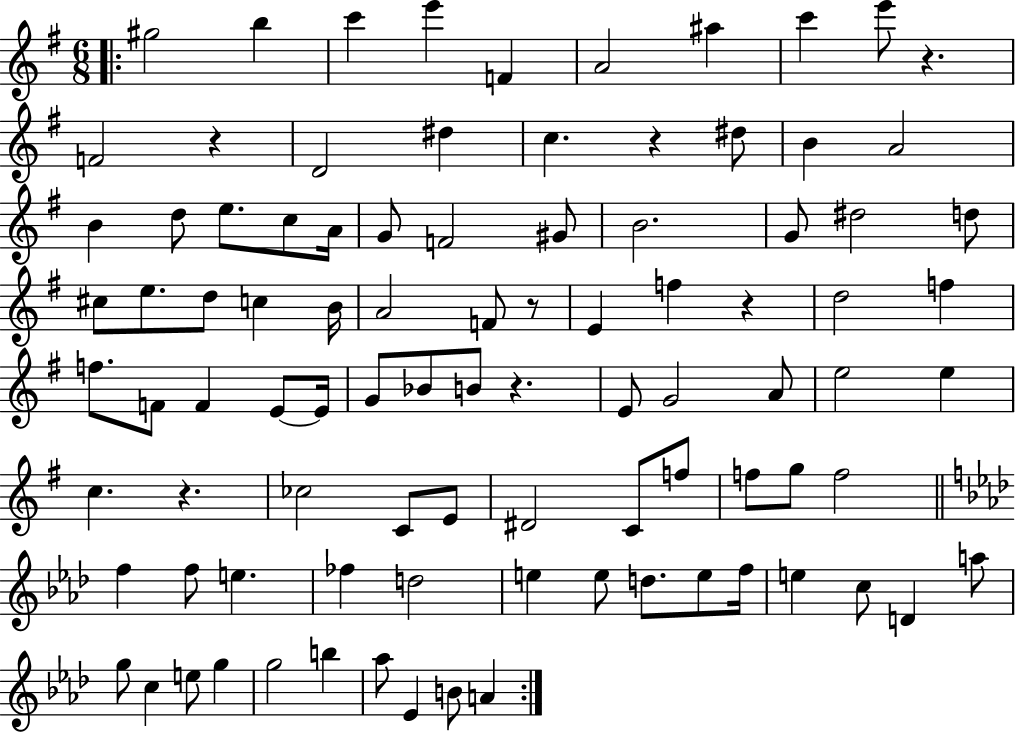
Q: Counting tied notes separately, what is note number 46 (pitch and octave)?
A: Bb4